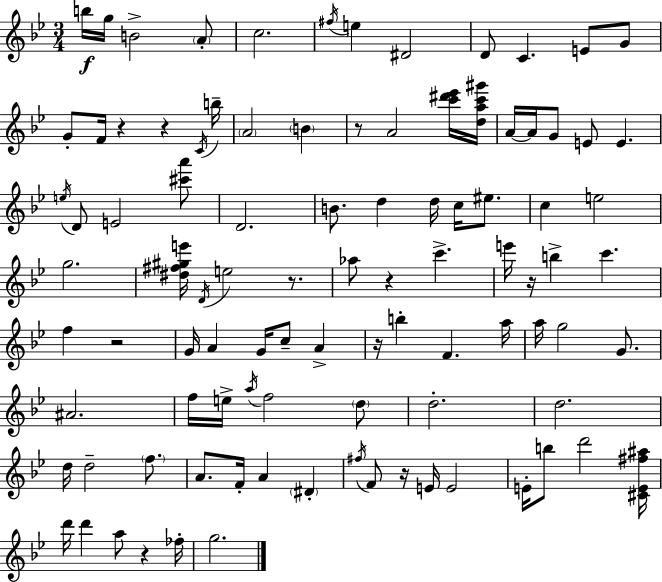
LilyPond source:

{
  \clef treble
  \numericTimeSignature
  \time 3/4
  \key bes \major
  b''16\f g''16 b'2-> \parenthesize a'8-. | c''2. | \acciaccatura { fis''16 } e''4 dis'2 | d'8 c'4. e'8 g'8 | \break g'8-. f'16 r4 r4 \acciaccatura { c'16 } b''16-- | \parenthesize a'2 \parenthesize b'4 | r8 a'2 <c''' dis''' ees'''>16 <d'' a'' c''' gis'''>16 | a'16~ a'16 g'8 e'8 e'4. | \break \acciaccatura { e''16 } d'8 e'2 <cis''' a'''>8 | d'2. | b'8. d''4 d''16 c''16 eis''8. | c''4 e''2 | \break g''2. | <dis'' fis'' gis'' e'''>16 \acciaccatura { d'16 } e''2 r8. | aes''8 r4 c'''4.-> | e'''16 r16 b''4-> c'''4. | \break f''4 r2 | g'16 a'4 g'16 c''8-- a'4-> | r16 b''4-. f'4. a''16 | a''16 g''2 g'8. | \break ais'2. | f''16 e''16-> \acciaccatura { a''16 } f''2 \parenthesize d''8 | d''2.-. | d''2. | \break d''16 d''2-- \parenthesize f''8. | a'8. f'16-. a'4 \parenthesize dis'4-. | \acciaccatura { fis''16 } f'8 r16 e'16 e'2 | e'16-. b''8 d'''2 <cis' e' fis'' ais''>16 | \break d'''16 d'''4 a''8 r4 fes''16-. | g''2. | \bar "|."
}